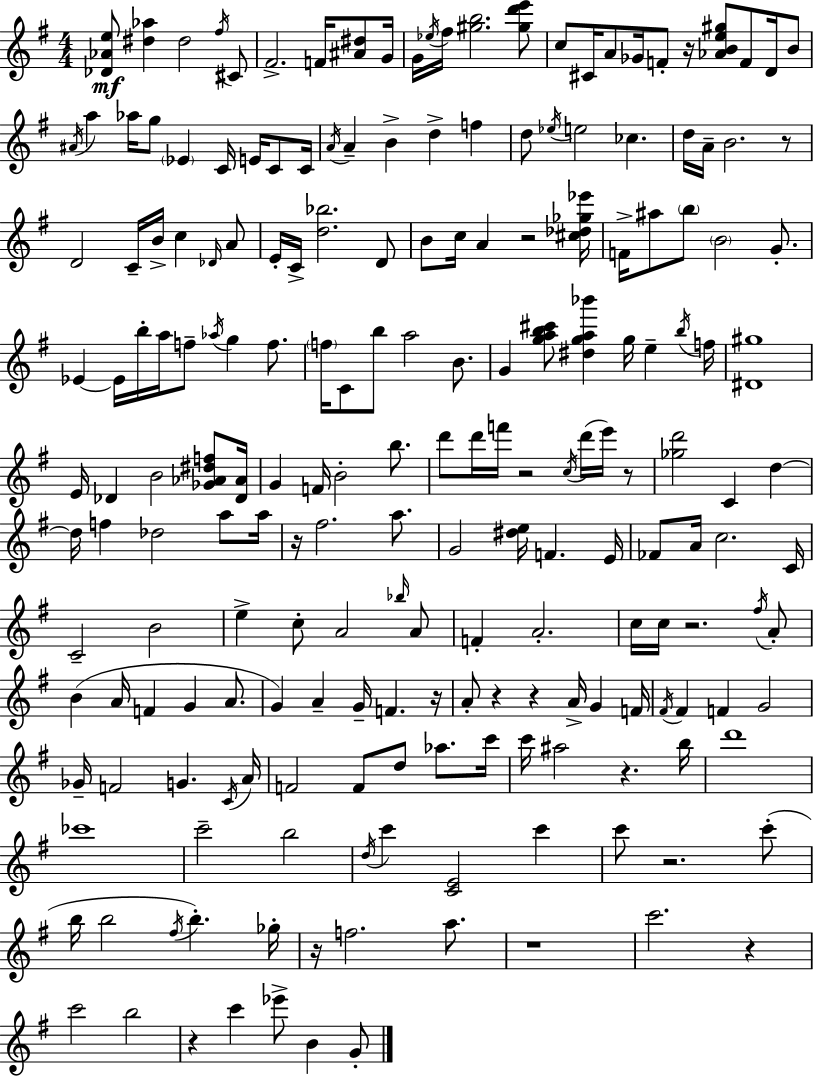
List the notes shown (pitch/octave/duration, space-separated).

[Db4,Ab4,E5]/e [D#5,Ab5]/q D#5/h {F#5/s} C#4/e F#4/h. F4/s [A#4,D#5]/e G4/s G4/s {Eb5/s} F#5/s [G#5,B5]/h. [G#5,D6,E6]/e C5/e C#4/s A4/e Gb4/s F4/e R/s [Ab4,B4,E5,G#5]/e F4/e D4/s B4/e {A#4/s} A5/q Ab5/s G5/e Eb4/q C4/s E4/s C4/e C4/s {A4/s} A4/q B4/q D5/q F5/q D5/e {Eb5/s} E5/h Cb5/q. D5/s A4/s B4/h. R/e D4/h C4/s B4/s C5/q {Db4/s} A4/e E4/s C4/s [D5,Bb5]/h. D4/e B4/e C5/s A4/q R/h [C#5,Db5,Gb5,Eb6]/s F4/s A#5/e B5/e B4/h G4/e. Eb4/q Eb4/s B5/s A5/s F5/e {Ab5/s} G5/q F5/e. F5/s C4/e B5/e A5/h B4/e. G4/q [G5,A5,B5,C#6]/e [D#5,G5,A5,Bb6]/q G5/s E5/q {B5/s} F5/s [D#4,G#5]/w E4/s Db4/q B4/h [Gb4,Ab4,D#5,F5]/e [Db4,Ab4]/s G4/q F4/s B4/h B5/e. D6/e D6/s F6/s R/h {C5/s} D6/s E6/s R/e [Gb5,D6]/h C4/q D5/q D5/s F5/q Db5/h A5/e A5/s R/s F#5/h. A5/e. G4/h [D#5,E5]/s F4/q. E4/s Fb4/e A4/s C5/h. C4/s C4/h B4/h E5/q C5/e A4/h {Bb5/s} A4/e F4/q A4/h. C5/s C5/s R/h. {F#5/s} A4/e B4/q A4/s F4/q G4/q A4/e. G4/q A4/q G4/s F4/q. R/s A4/e R/q R/q A4/s G4/q F4/s {F#4/s} F#4/q F4/q G4/h Gb4/s F4/h G4/q. {C4/s} A4/s F4/h F4/e D5/e Ab5/e. C6/s C6/s A#5/h R/q. B5/s D6/w Cb6/w C6/h B5/h {D5/s} C6/q [C4,E4]/h C6/q C6/e R/h. C6/e B5/s B5/h {F#5/s} B5/q. Gb5/s R/s F5/h. A5/e. R/w C6/h. R/q C6/h B5/h R/q C6/q Eb6/e B4/q G4/e